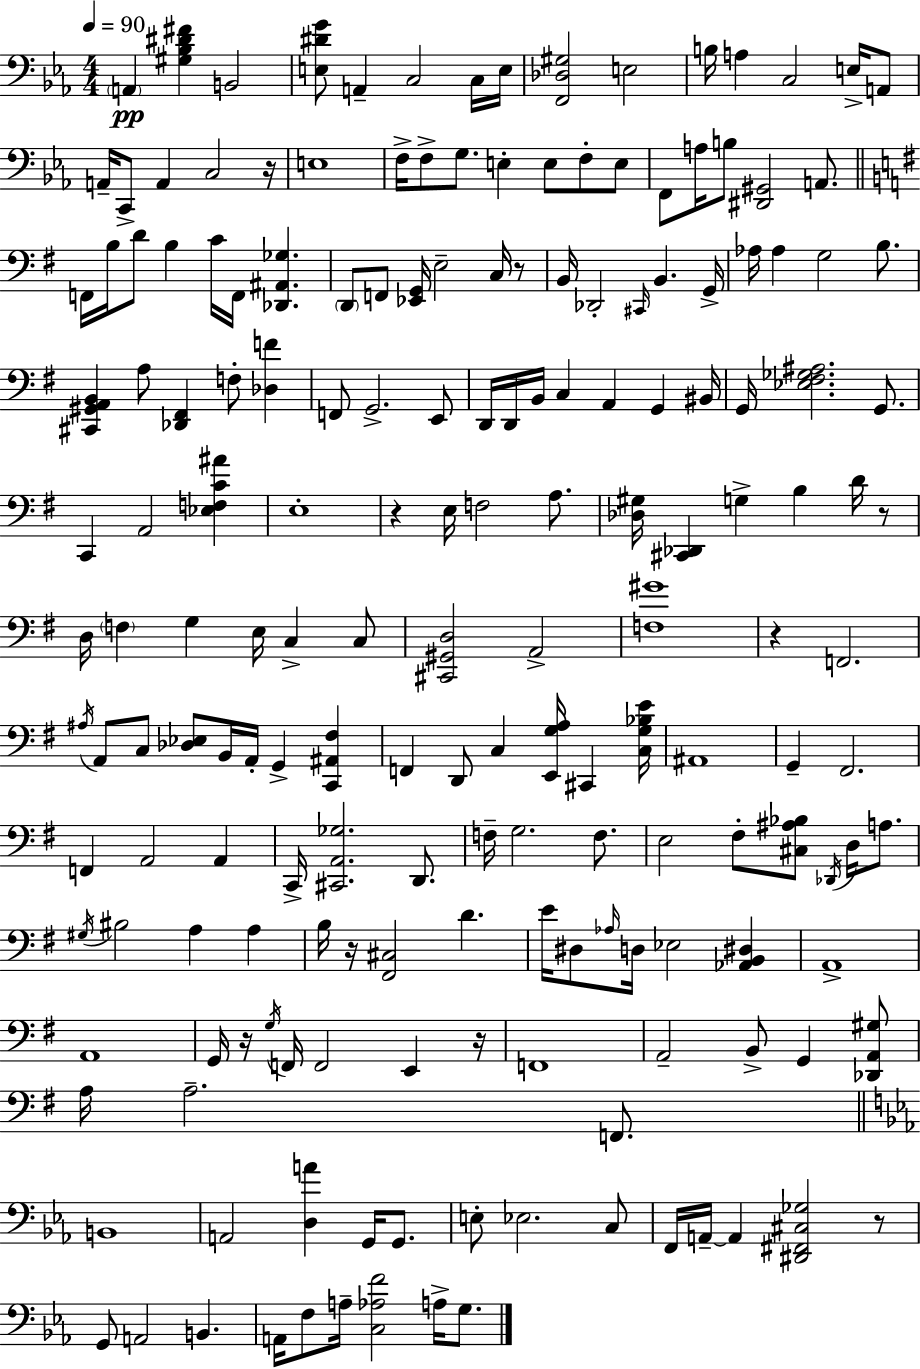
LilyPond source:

{
  \clef bass
  \numericTimeSignature
  \time 4/4
  \key c \minor
  \tempo 4 = 90
  \parenthesize a,4\pp <gis bes dis' fis'>4 b,2 | <e dis' g'>8 a,4-- c2 c16 e16 | <f, des gis>2 e2 | b16 a4 c2 e16-> a,8 | \break a,16-- c,8-> a,4 c2 r16 | e1 | f16-> f8-> g8. e4-. e8 f8-. e8 | f,8 a16 b8 <dis, gis,>2 a,8. | \break \bar "||" \break \key g \major f,16 b16 d'8 b4 c'16 f,16 <des, ais, ges>4. | \parenthesize d,8 f,8 <ees, g,>16 e2-- c16 r8 | b,16 des,2-. \grace { cis,16 } b,4. g,16-> | aes16 aes4 g2 b8. | \break <cis, gis, a, b,>4 a8 <des, fis,>4 f8-. <des f'>4 | f,8 g,2.-> e,8 | d,16 d,16 b,16 c4 a,4 g,4 bis,16 | g,16 <ees fis ges ais>2. g,8. | \break c,4 a,2 <ees f c' ais'>4 | e1-. | r4 e16 f2 a8. | <des gis>16 <cis, des,>4 g4-> b4 d'16 r8 | \break d16 \parenthesize f4 g4 e16 c4-> c8 | <cis, gis, d>2 a,2-> | <f gis'>1 | r4 f,2. | \break \acciaccatura { ais16 } a,8 c8 <des ees>8 b,16 a,16-. g,4-> <c, ais, fis>4 | f,4 d,8 c4 <e, g a>16 cis,4 <c g bes e'>16 | ais,1 | g,4-- fis,2. | \break f,4 a,2 a,4 | c,16-> <cis, a, ges>2. d,8. | f16-- g2. f8. | e2 fis8-. <cis ais bes>8 \acciaccatura { des,16 } d16 a8. | \break \acciaccatura { gis16 } bis2 a4 a4 | b16 r16 <fis, cis>2 d'4. | e'16 dis8 \grace { aes16 } d16 ees2 <aes, b, dis>4 | a,1-> | \break a,1 | g,16 r16 \acciaccatura { g16 } f,16 f,2 e,4 r16 | f,1 | a,2-- b,8-> g,4 <des, a, gis>8 | \break a16 a2.-- f,8. | \bar "||" \break \key c \minor b,1 | a,2 <d a'>4 g,16 g,8. | e8-. ees2. c8 | f,16 a,16--~ a,4 <dis, fis, cis ges>2 r8 | \break g,8 a,2 b,4. | a,16 f8 a16-- <c aes f'>2 a16-> g8. | \bar "|."
}